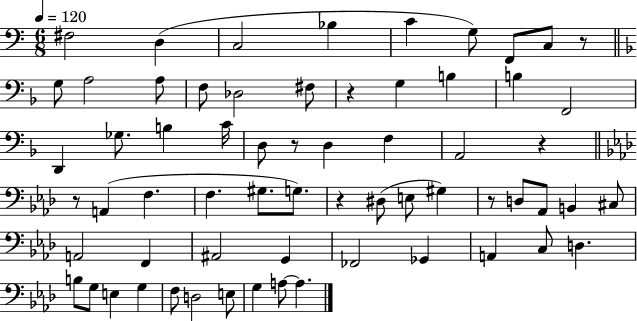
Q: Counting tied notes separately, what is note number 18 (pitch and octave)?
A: F2